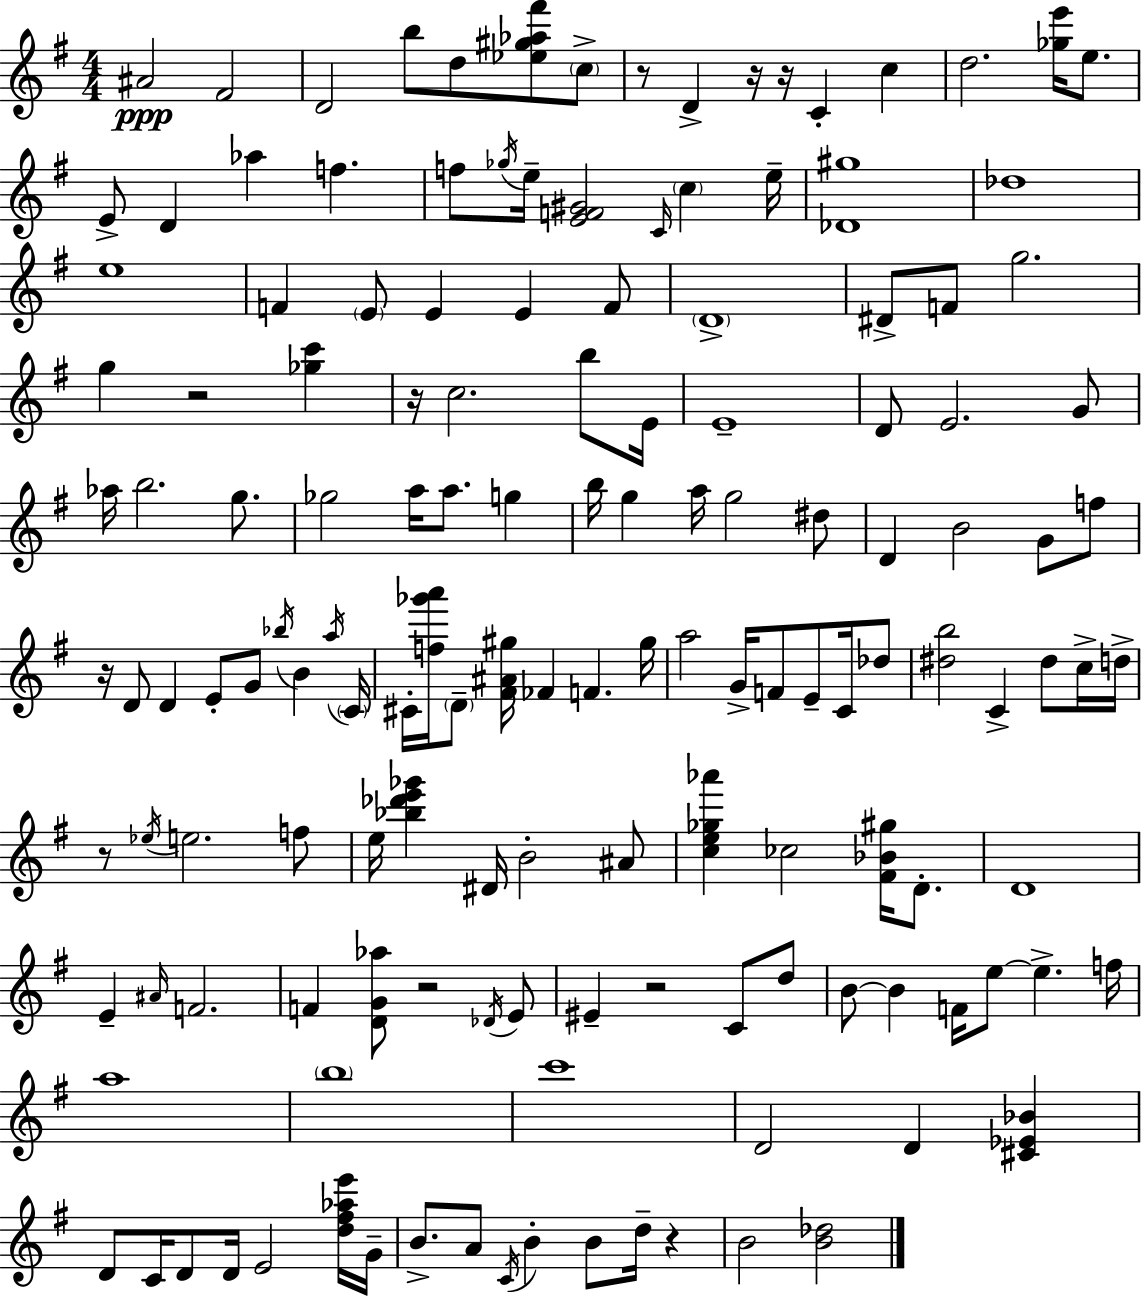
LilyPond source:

{
  \clef treble
  \numericTimeSignature
  \time 4/4
  \key g \major
  ais'2\ppp fis'2 | d'2 b''8 d''8 <ees'' gis'' aes'' fis'''>8 \parenthesize c''8-> | r8 d'4-> r16 r16 c'4-. c''4 | d''2. <ges'' e'''>16 e''8. | \break e'8-> d'4 aes''4 f''4. | f''8 \acciaccatura { ges''16 } e''16-- <e' f' gis'>2 \grace { c'16 } \parenthesize c''4 e''16-- | <des' gis''>1 | des''1 | \break e''1 | f'4 \parenthesize e'8 e'4 e'4 f'8 | \parenthesize d'1-> | dis'8-> f'8 g''2. | \break g''4 r2 <ges'' c'''>4 | r16 c''2. b''8 e'16 | e'1-- | d'8 e'2. g'8 | \break aes''16 b''2. g''8. | ges''2 a''16 a''8. g''4 | b''16 g''4 a''16 g''2 dis''8 | d'4 b'2 g'8 f''8 | \break r16 d'8 d'4 e'8-. g'8 \acciaccatura { bes''16 } b'4 \acciaccatura { a''16 } \parenthesize c'16 | cis'16-. <f'' ges''' a'''>16 \parenthesize d'8-- <fis' ais' gis''>16 fes'4 f'4. gis''16 | a''2 g'16-> f'8 e'8-- c'16 des''8 | <dis'' b''>2 c'4-> dis''8 c''16-> d''16-> | \break r8 \acciaccatura { ees''16 } e''2. f''8 | e''16 <bes'' des''' e''' ges'''>4 dis'16 b'2-. ais'8 | <c'' e'' ges'' aes'''>4 ces''2 <fis' bes' gis''>16 d'8.-. | d'1 | \break e'4-- \grace { ais'16 } f'2. | f'4 <d' g' aes''>8 r2 \acciaccatura { des'16 } e'8 | eis'4-- r2 c'8 d''8 | b'8~ b'4 f'16 e''8~ e''4.-> f''16 | \break a''1 | \parenthesize b''1 | c'''1 | d'2 d'4 <cis' ees' bes'>4 | \break d'8 c'16 d'8 d'16 e'2 <d'' fis'' aes'' e'''>16 g'16-- | b'8.-> a'8 \acciaccatura { c'16 } b'4-. b'8 d''16-- r4 | b'2 <b' des''>2 | \bar "|."
}